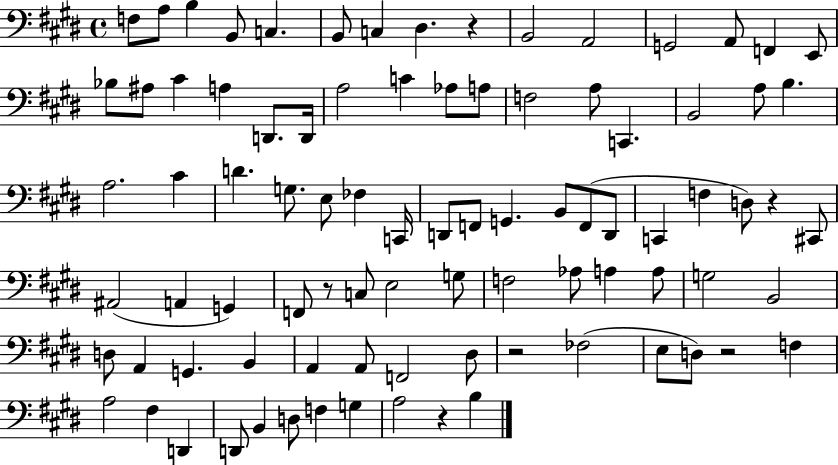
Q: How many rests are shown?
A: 6